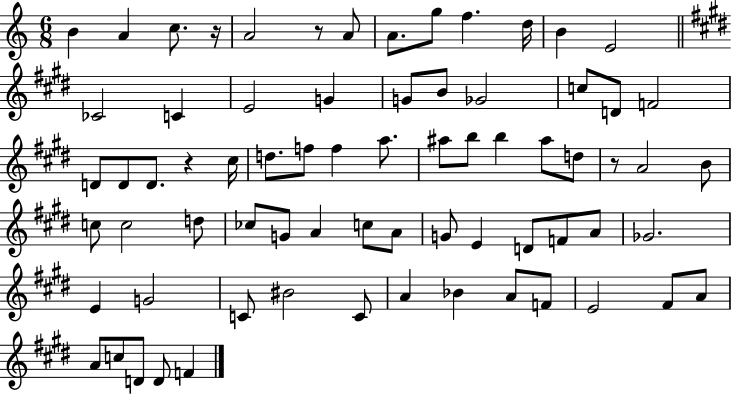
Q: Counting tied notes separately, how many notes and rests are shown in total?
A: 71